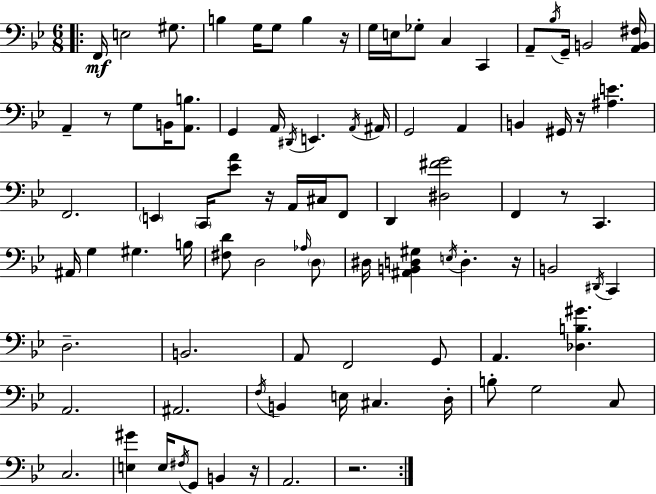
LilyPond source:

{
  \clef bass
  \numericTimeSignature
  \time 6/8
  \key g \minor
  \repeat volta 2 { \bar ".|:" f,16\mf e2 gis8. | b4 g16 g8 b4 r16 | g16 e16 ges8-. c4 c,4 | a,8-- \acciaccatura { bes16 } g,16-- b,2 <a, b, fis>16 | \break a,4-- r8 g8 b,16 <a, b>8. | g,4 a,16 \acciaccatura { dis,16 } e,4. \acciaccatura { a,16 } ais,16 | g,2 a,4 | b,4 gis,16 r16 <ais e'>4. | \break f,2. | \parenthesize e,4 \parenthesize c,16 <ees' a'>8 r16 a,16 cis16 f,8 | d,4 <dis fis' g'>2 | f,4 r8 c,4. | \break ais,16 g4 gis4. b16 | <fis d'>8 d2 \grace { aes16 } \parenthesize d8 | dis16 <ais, b, d gis>4 \acciaccatura { e16 } d4.-. r16 | b,2 \acciaccatura { dis,16 } c,4 | \break d2.-- | b,2. | a,8 f,2 g,8 | a,4. <des b gis'>4. | \break a,2. | ais,2. | \acciaccatura { f16 } b,4 e16 cis4. d16-. | b8-. g2 c8 | \break c2. | <e gis'>4 e16 \acciaccatura { fis16 } g,8 b,4 r16 | a,2. | r2. | \break }
}